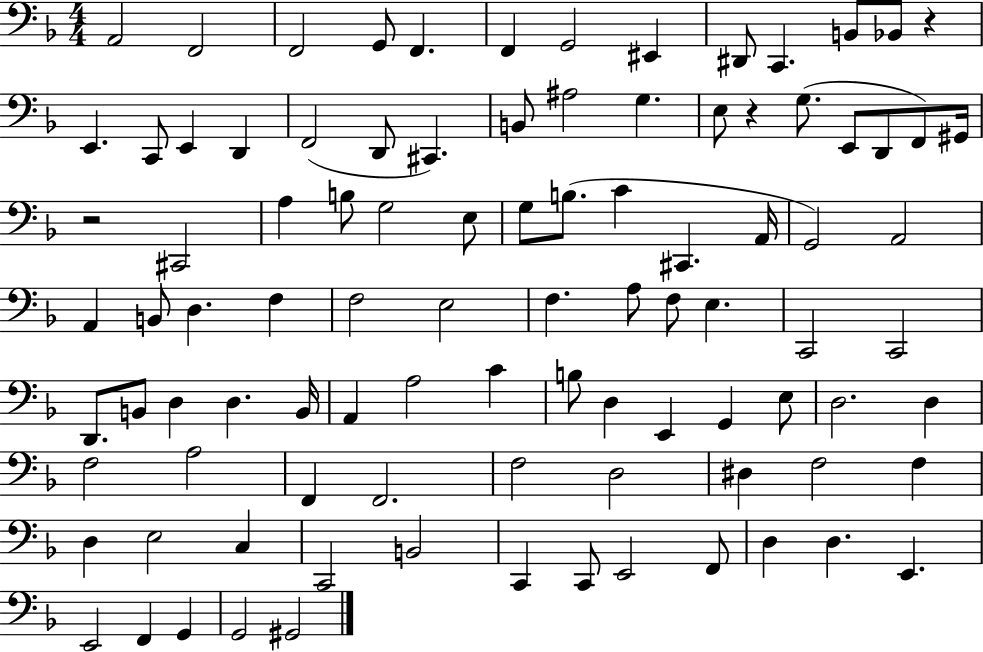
{
  \clef bass
  \numericTimeSignature
  \time 4/4
  \key f \major
  a,2 f,2 | f,2 g,8 f,4. | f,4 g,2 eis,4 | dis,8 c,4. b,8 bes,8 r4 | \break e,4. c,8 e,4 d,4 | f,2( d,8 cis,4.) | b,8 ais2 g4. | e8 r4 g8.( e,8 d,8 f,8) gis,16 | \break r2 cis,2 | a4 b8 g2 e8 | g8 b8.( c'4 cis,4. a,16 | g,2) a,2 | \break a,4 b,8 d4. f4 | f2 e2 | f4. a8 f8 e4. | c,2 c,2 | \break d,8. b,8 d4 d4. b,16 | a,4 a2 c'4 | b8 d4 e,4 g,4 e8 | d2. d4 | \break f2 a2 | f,4 f,2. | f2 d2 | dis4 f2 f4 | \break d4 e2 c4 | c,2 b,2 | c,4 c,8 e,2 f,8 | d4 d4. e,4. | \break e,2 f,4 g,4 | g,2 gis,2 | \bar "|."
}